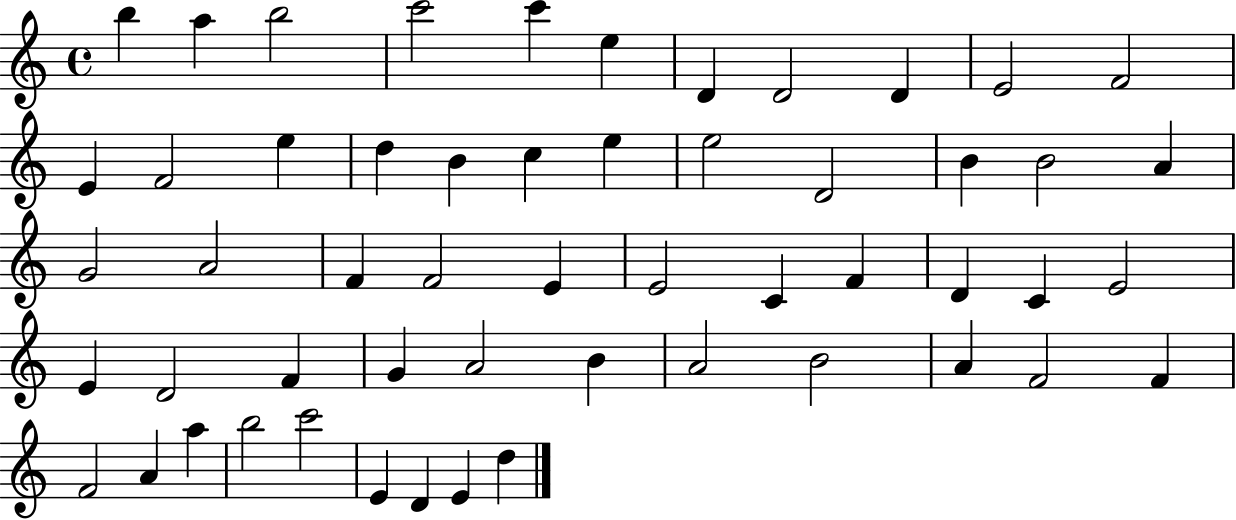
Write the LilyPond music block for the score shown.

{
  \clef treble
  \time 4/4
  \defaultTimeSignature
  \key c \major
  b''4 a''4 b''2 | c'''2 c'''4 e''4 | d'4 d'2 d'4 | e'2 f'2 | \break e'4 f'2 e''4 | d''4 b'4 c''4 e''4 | e''2 d'2 | b'4 b'2 a'4 | \break g'2 a'2 | f'4 f'2 e'4 | e'2 c'4 f'4 | d'4 c'4 e'2 | \break e'4 d'2 f'4 | g'4 a'2 b'4 | a'2 b'2 | a'4 f'2 f'4 | \break f'2 a'4 a''4 | b''2 c'''2 | e'4 d'4 e'4 d''4 | \bar "|."
}